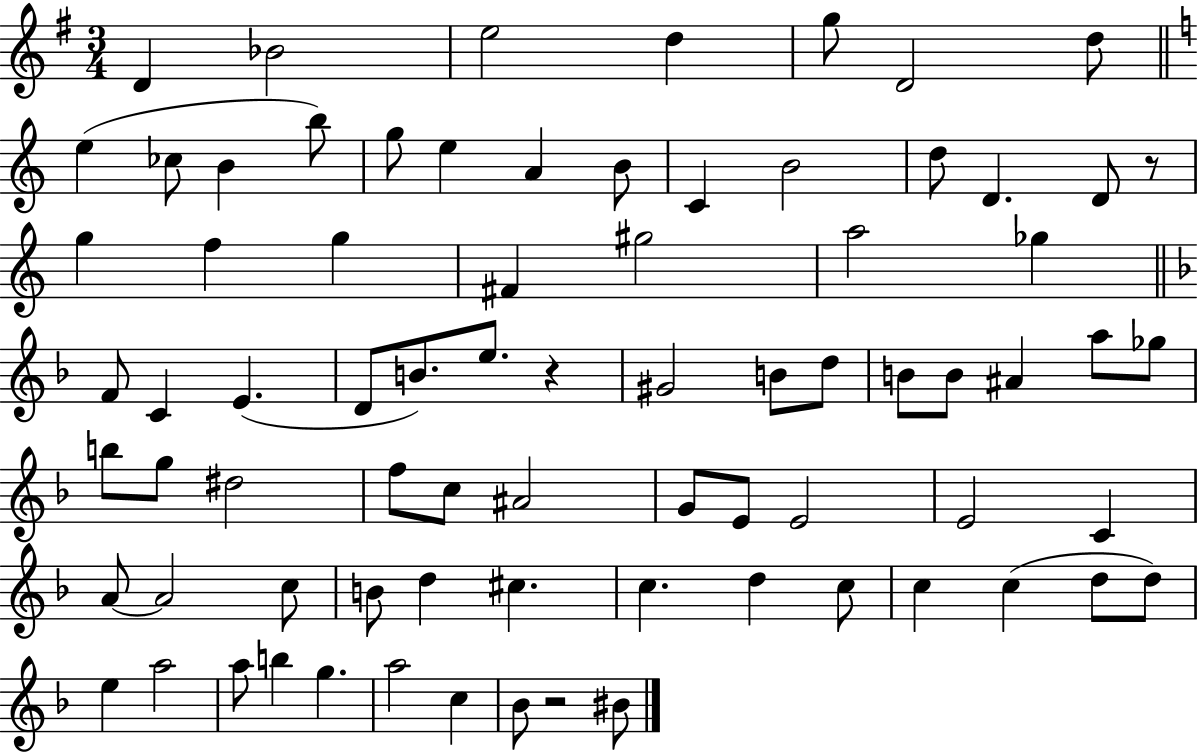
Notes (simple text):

D4/q Bb4/h E5/h D5/q G5/e D4/h D5/e E5/q Cb5/e B4/q B5/e G5/e E5/q A4/q B4/e C4/q B4/h D5/e D4/q. D4/e R/e G5/q F5/q G5/q F#4/q G#5/h A5/h Gb5/q F4/e C4/q E4/q. D4/e B4/e. E5/e. R/q G#4/h B4/e D5/e B4/e B4/e A#4/q A5/e Gb5/e B5/e G5/e D#5/h F5/e C5/e A#4/h G4/e E4/e E4/h E4/h C4/q A4/e A4/h C5/e B4/e D5/q C#5/q. C5/q. D5/q C5/e C5/q C5/q D5/e D5/e E5/q A5/h A5/e B5/q G5/q. A5/h C5/q Bb4/e R/h B#4/e